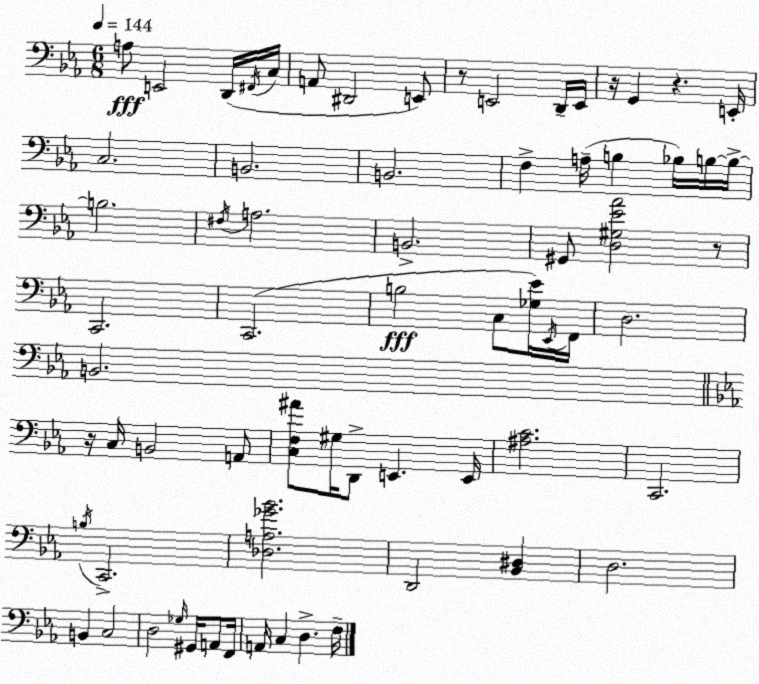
X:1
T:
M:6/8
L:1/8
Q:1/4=144
K:Cm clef=bass
!fff!=A, =E,,4 (D,,/2 {/^F,,/2} C,/2 | =A,, ^D,,4 =E,,) | z =E,,4 !tenuto!D,,/2 =E,,/2 | z/2 G,,2 z3 .=E,,/2 |
C,6 | =B,,6 | =B,,6 | !accent!F,2 (!tenuto!=A,/2 =B,2 _B,/2) =B,/2- !accent!=B,/2- |
=B,6 | {/^F,/2} =A,6 | !accent!=B,,6 | ^G,, [D,^G,EA]4 z |
C,,6 | (C,,6 | !fff!=B,4 C, [_G,E]/2) {/E,,/2} F,,/2 | D,6 |
=B,,6 ||
K:Cm clef=bass
z/2 C,/2 =B,,4 =A,, | [C,F,^A] ^G,/2 !accent!D,, =E,,3 =E,,/2 | [^A,C]6 | C,,6 |
{/=B,/2} !accent!C,,6 | [_D,=A,_GB]6 | D,,4 [B,,^D,]2 | D,6 |
=B,,2 C,4 | D,4 {_G,/2} ^G,,/2 =A,, F,,/2 | =A,,/2 C,2 !accent!D,3 !tenuto!F,/2 |]